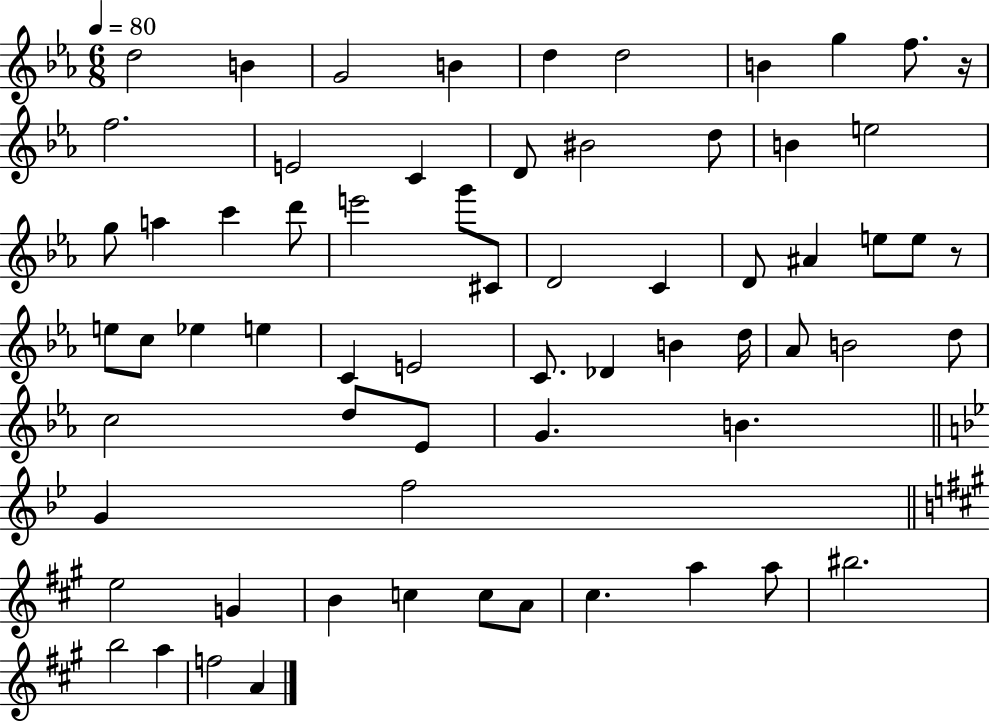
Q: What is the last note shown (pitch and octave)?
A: A4